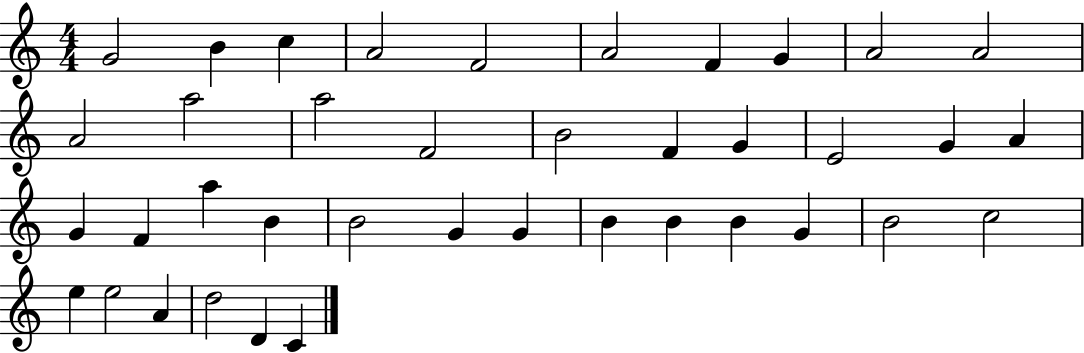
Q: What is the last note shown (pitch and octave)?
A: C4